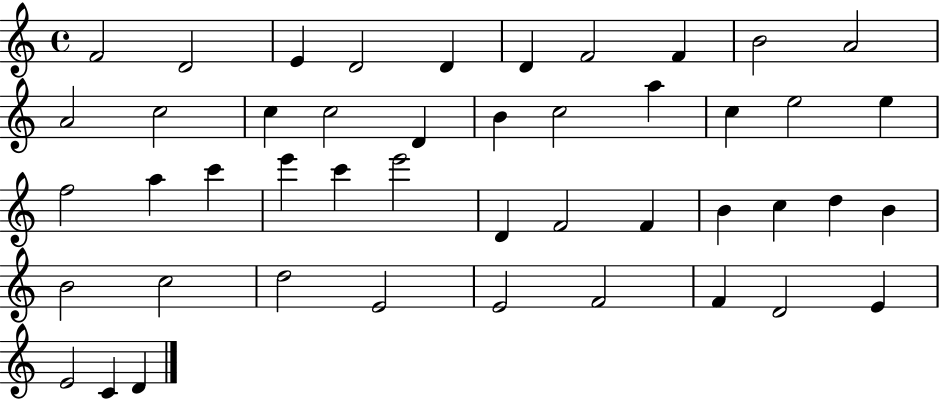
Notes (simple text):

F4/h D4/h E4/q D4/h D4/q D4/q F4/h F4/q B4/h A4/h A4/h C5/h C5/q C5/h D4/q B4/q C5/h A5/q C5/q E5/h E5/q F5/h A5/q C6/q E6/q C6/q E6/h D4/q F4/h F4/q B4/q C5/q D5/q B4/q B4/h C5/h D5/h E4/h E4/h F4/h F4/q D4/h E4/q E4/h C4/q D4/q